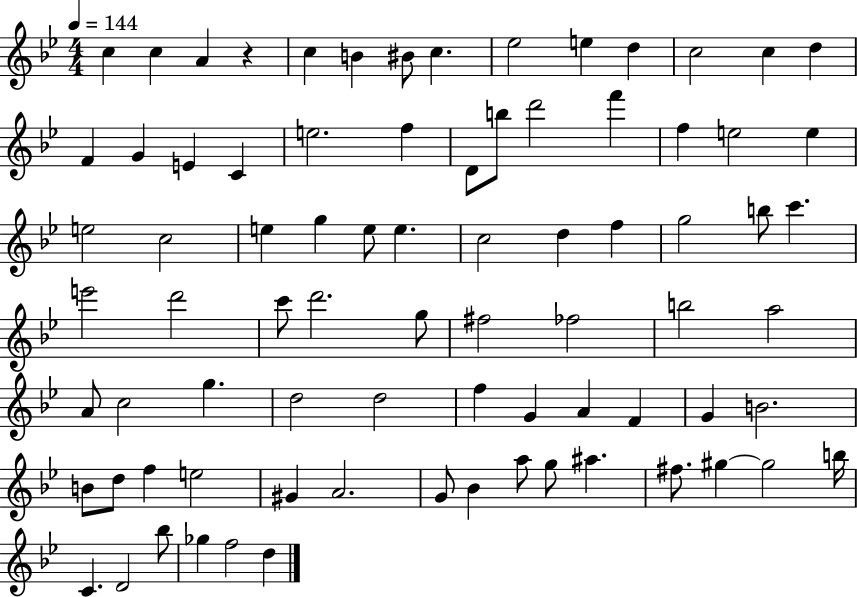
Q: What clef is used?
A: treble